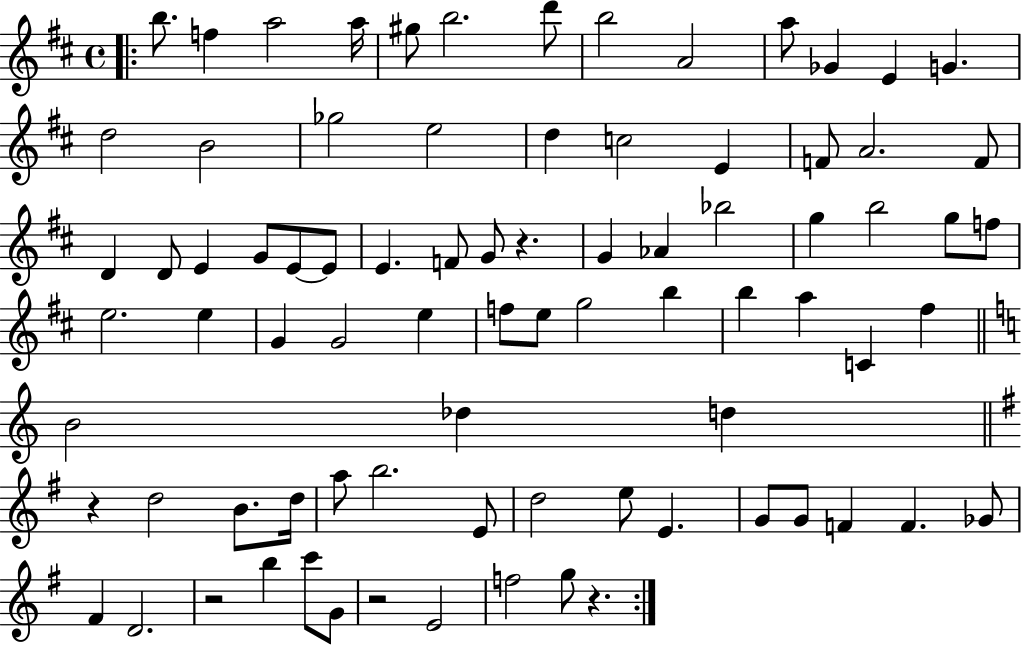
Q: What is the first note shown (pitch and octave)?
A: B5